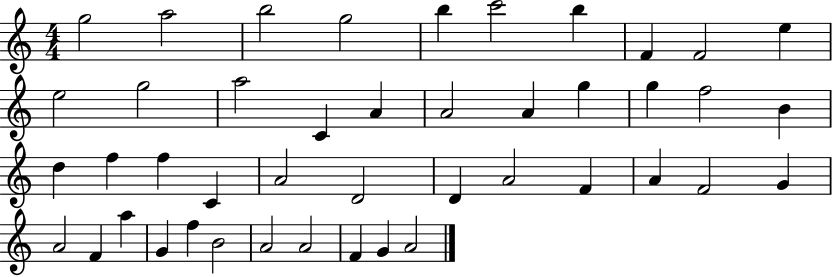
{
  \clef treble
  \numericTimeSignature
  \time 4/4
  \key c \major
  g''2 a''2 | b''2 g''2 | b''4 c'''2 b''4 | f'4 f'2 e''4 | \break e''2 g''2 | a''2 c'4 a'4 | a'2 a'4 g''4 | g''4 f''2 b'4 | \break d''4 f''4 f''4 c'4 | a'2 d'2 | d'4 a'2 f'4 | a'4 f'2 g'4 | \break a'2 f'4 a''4 | g'4 f''4 b'2 | a'2 a'2 | f'4 g'4 a'2 | \break \bar "|."
}